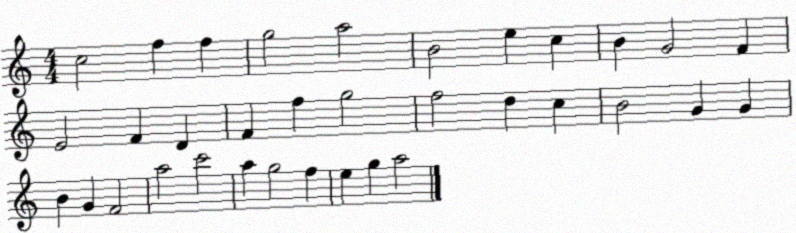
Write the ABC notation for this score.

X:1
T:
M:4/4
L:1/8
K:C
c4 f2 f2 | g4 a4 | B4 e2 c2 | B2 G4 F2 |
E4 F2 D2 | F2 f2 g4 | f4 d2 c2 | B4 G2 G2 |
B2 G2 F4 | a4 c'4 | a2 g4 f2 | e2 g2 a4 |]